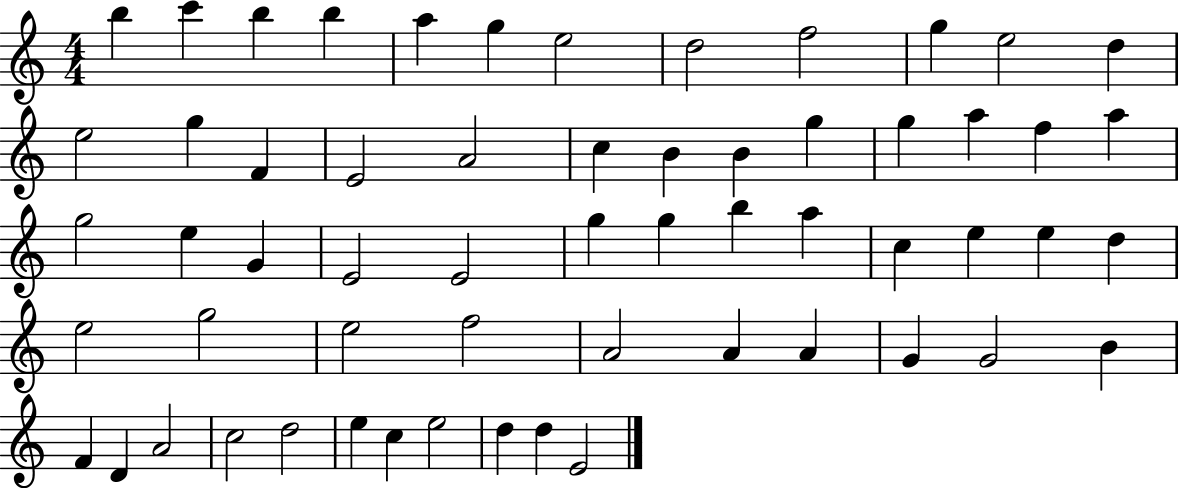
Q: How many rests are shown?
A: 0